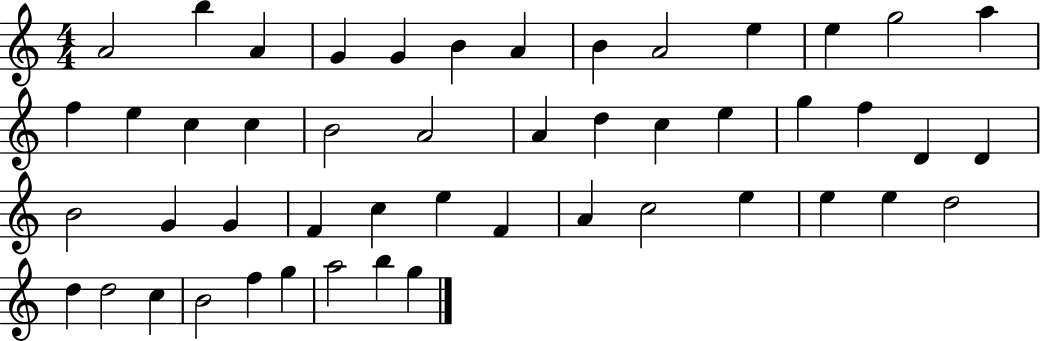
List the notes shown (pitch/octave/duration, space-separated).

A4/h B5/q A4/q G4/q G4/q B4/q A4/q B4/q A4/h E5/q E5/q G5/h A5/q F5/q E5/q C5/q C5/q B4/h A4/h A4/q D5/q C5/q E5/q G5/q F5/q D4/q D4/q B4/h G4/q G4/q F4/q C5/q E5/q F4/q A4/q C5/h E5/q E5/q E5/q D5/h D5/q D5/h C5/q B4/h F5/q G5/q A5/h B5/q G5/q